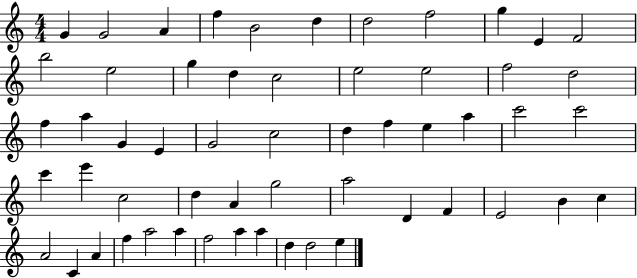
X:1
T:
M:4/4
L:1/8
K:C
G2 G4 A2 | f2 B4 d2 | d4 f4 | g2 E2 F4 |
b4 e4 | g2 d2 c4 | e4 e4 | f4 d4 |
f2 a2 G2 E2 | G4 c4 | d2 f2 e2 a2 | c'4 c'4 |
c'2 e'2 c4 | d2 A2 g4 | a4 D2 F2 | E4 B2 c2 |
A4 C2 A2 | f2 a4 a2 | f4 a2 a2 | d2 d4 e2 |]